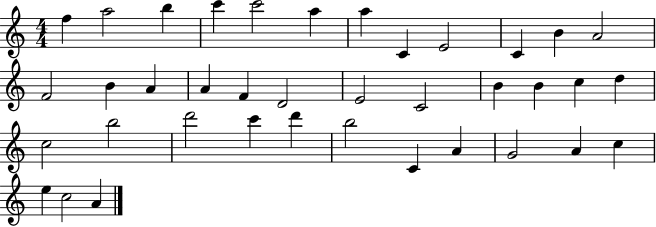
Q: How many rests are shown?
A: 0